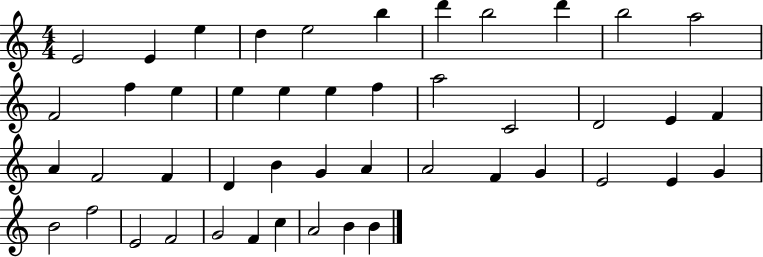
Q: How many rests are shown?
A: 0